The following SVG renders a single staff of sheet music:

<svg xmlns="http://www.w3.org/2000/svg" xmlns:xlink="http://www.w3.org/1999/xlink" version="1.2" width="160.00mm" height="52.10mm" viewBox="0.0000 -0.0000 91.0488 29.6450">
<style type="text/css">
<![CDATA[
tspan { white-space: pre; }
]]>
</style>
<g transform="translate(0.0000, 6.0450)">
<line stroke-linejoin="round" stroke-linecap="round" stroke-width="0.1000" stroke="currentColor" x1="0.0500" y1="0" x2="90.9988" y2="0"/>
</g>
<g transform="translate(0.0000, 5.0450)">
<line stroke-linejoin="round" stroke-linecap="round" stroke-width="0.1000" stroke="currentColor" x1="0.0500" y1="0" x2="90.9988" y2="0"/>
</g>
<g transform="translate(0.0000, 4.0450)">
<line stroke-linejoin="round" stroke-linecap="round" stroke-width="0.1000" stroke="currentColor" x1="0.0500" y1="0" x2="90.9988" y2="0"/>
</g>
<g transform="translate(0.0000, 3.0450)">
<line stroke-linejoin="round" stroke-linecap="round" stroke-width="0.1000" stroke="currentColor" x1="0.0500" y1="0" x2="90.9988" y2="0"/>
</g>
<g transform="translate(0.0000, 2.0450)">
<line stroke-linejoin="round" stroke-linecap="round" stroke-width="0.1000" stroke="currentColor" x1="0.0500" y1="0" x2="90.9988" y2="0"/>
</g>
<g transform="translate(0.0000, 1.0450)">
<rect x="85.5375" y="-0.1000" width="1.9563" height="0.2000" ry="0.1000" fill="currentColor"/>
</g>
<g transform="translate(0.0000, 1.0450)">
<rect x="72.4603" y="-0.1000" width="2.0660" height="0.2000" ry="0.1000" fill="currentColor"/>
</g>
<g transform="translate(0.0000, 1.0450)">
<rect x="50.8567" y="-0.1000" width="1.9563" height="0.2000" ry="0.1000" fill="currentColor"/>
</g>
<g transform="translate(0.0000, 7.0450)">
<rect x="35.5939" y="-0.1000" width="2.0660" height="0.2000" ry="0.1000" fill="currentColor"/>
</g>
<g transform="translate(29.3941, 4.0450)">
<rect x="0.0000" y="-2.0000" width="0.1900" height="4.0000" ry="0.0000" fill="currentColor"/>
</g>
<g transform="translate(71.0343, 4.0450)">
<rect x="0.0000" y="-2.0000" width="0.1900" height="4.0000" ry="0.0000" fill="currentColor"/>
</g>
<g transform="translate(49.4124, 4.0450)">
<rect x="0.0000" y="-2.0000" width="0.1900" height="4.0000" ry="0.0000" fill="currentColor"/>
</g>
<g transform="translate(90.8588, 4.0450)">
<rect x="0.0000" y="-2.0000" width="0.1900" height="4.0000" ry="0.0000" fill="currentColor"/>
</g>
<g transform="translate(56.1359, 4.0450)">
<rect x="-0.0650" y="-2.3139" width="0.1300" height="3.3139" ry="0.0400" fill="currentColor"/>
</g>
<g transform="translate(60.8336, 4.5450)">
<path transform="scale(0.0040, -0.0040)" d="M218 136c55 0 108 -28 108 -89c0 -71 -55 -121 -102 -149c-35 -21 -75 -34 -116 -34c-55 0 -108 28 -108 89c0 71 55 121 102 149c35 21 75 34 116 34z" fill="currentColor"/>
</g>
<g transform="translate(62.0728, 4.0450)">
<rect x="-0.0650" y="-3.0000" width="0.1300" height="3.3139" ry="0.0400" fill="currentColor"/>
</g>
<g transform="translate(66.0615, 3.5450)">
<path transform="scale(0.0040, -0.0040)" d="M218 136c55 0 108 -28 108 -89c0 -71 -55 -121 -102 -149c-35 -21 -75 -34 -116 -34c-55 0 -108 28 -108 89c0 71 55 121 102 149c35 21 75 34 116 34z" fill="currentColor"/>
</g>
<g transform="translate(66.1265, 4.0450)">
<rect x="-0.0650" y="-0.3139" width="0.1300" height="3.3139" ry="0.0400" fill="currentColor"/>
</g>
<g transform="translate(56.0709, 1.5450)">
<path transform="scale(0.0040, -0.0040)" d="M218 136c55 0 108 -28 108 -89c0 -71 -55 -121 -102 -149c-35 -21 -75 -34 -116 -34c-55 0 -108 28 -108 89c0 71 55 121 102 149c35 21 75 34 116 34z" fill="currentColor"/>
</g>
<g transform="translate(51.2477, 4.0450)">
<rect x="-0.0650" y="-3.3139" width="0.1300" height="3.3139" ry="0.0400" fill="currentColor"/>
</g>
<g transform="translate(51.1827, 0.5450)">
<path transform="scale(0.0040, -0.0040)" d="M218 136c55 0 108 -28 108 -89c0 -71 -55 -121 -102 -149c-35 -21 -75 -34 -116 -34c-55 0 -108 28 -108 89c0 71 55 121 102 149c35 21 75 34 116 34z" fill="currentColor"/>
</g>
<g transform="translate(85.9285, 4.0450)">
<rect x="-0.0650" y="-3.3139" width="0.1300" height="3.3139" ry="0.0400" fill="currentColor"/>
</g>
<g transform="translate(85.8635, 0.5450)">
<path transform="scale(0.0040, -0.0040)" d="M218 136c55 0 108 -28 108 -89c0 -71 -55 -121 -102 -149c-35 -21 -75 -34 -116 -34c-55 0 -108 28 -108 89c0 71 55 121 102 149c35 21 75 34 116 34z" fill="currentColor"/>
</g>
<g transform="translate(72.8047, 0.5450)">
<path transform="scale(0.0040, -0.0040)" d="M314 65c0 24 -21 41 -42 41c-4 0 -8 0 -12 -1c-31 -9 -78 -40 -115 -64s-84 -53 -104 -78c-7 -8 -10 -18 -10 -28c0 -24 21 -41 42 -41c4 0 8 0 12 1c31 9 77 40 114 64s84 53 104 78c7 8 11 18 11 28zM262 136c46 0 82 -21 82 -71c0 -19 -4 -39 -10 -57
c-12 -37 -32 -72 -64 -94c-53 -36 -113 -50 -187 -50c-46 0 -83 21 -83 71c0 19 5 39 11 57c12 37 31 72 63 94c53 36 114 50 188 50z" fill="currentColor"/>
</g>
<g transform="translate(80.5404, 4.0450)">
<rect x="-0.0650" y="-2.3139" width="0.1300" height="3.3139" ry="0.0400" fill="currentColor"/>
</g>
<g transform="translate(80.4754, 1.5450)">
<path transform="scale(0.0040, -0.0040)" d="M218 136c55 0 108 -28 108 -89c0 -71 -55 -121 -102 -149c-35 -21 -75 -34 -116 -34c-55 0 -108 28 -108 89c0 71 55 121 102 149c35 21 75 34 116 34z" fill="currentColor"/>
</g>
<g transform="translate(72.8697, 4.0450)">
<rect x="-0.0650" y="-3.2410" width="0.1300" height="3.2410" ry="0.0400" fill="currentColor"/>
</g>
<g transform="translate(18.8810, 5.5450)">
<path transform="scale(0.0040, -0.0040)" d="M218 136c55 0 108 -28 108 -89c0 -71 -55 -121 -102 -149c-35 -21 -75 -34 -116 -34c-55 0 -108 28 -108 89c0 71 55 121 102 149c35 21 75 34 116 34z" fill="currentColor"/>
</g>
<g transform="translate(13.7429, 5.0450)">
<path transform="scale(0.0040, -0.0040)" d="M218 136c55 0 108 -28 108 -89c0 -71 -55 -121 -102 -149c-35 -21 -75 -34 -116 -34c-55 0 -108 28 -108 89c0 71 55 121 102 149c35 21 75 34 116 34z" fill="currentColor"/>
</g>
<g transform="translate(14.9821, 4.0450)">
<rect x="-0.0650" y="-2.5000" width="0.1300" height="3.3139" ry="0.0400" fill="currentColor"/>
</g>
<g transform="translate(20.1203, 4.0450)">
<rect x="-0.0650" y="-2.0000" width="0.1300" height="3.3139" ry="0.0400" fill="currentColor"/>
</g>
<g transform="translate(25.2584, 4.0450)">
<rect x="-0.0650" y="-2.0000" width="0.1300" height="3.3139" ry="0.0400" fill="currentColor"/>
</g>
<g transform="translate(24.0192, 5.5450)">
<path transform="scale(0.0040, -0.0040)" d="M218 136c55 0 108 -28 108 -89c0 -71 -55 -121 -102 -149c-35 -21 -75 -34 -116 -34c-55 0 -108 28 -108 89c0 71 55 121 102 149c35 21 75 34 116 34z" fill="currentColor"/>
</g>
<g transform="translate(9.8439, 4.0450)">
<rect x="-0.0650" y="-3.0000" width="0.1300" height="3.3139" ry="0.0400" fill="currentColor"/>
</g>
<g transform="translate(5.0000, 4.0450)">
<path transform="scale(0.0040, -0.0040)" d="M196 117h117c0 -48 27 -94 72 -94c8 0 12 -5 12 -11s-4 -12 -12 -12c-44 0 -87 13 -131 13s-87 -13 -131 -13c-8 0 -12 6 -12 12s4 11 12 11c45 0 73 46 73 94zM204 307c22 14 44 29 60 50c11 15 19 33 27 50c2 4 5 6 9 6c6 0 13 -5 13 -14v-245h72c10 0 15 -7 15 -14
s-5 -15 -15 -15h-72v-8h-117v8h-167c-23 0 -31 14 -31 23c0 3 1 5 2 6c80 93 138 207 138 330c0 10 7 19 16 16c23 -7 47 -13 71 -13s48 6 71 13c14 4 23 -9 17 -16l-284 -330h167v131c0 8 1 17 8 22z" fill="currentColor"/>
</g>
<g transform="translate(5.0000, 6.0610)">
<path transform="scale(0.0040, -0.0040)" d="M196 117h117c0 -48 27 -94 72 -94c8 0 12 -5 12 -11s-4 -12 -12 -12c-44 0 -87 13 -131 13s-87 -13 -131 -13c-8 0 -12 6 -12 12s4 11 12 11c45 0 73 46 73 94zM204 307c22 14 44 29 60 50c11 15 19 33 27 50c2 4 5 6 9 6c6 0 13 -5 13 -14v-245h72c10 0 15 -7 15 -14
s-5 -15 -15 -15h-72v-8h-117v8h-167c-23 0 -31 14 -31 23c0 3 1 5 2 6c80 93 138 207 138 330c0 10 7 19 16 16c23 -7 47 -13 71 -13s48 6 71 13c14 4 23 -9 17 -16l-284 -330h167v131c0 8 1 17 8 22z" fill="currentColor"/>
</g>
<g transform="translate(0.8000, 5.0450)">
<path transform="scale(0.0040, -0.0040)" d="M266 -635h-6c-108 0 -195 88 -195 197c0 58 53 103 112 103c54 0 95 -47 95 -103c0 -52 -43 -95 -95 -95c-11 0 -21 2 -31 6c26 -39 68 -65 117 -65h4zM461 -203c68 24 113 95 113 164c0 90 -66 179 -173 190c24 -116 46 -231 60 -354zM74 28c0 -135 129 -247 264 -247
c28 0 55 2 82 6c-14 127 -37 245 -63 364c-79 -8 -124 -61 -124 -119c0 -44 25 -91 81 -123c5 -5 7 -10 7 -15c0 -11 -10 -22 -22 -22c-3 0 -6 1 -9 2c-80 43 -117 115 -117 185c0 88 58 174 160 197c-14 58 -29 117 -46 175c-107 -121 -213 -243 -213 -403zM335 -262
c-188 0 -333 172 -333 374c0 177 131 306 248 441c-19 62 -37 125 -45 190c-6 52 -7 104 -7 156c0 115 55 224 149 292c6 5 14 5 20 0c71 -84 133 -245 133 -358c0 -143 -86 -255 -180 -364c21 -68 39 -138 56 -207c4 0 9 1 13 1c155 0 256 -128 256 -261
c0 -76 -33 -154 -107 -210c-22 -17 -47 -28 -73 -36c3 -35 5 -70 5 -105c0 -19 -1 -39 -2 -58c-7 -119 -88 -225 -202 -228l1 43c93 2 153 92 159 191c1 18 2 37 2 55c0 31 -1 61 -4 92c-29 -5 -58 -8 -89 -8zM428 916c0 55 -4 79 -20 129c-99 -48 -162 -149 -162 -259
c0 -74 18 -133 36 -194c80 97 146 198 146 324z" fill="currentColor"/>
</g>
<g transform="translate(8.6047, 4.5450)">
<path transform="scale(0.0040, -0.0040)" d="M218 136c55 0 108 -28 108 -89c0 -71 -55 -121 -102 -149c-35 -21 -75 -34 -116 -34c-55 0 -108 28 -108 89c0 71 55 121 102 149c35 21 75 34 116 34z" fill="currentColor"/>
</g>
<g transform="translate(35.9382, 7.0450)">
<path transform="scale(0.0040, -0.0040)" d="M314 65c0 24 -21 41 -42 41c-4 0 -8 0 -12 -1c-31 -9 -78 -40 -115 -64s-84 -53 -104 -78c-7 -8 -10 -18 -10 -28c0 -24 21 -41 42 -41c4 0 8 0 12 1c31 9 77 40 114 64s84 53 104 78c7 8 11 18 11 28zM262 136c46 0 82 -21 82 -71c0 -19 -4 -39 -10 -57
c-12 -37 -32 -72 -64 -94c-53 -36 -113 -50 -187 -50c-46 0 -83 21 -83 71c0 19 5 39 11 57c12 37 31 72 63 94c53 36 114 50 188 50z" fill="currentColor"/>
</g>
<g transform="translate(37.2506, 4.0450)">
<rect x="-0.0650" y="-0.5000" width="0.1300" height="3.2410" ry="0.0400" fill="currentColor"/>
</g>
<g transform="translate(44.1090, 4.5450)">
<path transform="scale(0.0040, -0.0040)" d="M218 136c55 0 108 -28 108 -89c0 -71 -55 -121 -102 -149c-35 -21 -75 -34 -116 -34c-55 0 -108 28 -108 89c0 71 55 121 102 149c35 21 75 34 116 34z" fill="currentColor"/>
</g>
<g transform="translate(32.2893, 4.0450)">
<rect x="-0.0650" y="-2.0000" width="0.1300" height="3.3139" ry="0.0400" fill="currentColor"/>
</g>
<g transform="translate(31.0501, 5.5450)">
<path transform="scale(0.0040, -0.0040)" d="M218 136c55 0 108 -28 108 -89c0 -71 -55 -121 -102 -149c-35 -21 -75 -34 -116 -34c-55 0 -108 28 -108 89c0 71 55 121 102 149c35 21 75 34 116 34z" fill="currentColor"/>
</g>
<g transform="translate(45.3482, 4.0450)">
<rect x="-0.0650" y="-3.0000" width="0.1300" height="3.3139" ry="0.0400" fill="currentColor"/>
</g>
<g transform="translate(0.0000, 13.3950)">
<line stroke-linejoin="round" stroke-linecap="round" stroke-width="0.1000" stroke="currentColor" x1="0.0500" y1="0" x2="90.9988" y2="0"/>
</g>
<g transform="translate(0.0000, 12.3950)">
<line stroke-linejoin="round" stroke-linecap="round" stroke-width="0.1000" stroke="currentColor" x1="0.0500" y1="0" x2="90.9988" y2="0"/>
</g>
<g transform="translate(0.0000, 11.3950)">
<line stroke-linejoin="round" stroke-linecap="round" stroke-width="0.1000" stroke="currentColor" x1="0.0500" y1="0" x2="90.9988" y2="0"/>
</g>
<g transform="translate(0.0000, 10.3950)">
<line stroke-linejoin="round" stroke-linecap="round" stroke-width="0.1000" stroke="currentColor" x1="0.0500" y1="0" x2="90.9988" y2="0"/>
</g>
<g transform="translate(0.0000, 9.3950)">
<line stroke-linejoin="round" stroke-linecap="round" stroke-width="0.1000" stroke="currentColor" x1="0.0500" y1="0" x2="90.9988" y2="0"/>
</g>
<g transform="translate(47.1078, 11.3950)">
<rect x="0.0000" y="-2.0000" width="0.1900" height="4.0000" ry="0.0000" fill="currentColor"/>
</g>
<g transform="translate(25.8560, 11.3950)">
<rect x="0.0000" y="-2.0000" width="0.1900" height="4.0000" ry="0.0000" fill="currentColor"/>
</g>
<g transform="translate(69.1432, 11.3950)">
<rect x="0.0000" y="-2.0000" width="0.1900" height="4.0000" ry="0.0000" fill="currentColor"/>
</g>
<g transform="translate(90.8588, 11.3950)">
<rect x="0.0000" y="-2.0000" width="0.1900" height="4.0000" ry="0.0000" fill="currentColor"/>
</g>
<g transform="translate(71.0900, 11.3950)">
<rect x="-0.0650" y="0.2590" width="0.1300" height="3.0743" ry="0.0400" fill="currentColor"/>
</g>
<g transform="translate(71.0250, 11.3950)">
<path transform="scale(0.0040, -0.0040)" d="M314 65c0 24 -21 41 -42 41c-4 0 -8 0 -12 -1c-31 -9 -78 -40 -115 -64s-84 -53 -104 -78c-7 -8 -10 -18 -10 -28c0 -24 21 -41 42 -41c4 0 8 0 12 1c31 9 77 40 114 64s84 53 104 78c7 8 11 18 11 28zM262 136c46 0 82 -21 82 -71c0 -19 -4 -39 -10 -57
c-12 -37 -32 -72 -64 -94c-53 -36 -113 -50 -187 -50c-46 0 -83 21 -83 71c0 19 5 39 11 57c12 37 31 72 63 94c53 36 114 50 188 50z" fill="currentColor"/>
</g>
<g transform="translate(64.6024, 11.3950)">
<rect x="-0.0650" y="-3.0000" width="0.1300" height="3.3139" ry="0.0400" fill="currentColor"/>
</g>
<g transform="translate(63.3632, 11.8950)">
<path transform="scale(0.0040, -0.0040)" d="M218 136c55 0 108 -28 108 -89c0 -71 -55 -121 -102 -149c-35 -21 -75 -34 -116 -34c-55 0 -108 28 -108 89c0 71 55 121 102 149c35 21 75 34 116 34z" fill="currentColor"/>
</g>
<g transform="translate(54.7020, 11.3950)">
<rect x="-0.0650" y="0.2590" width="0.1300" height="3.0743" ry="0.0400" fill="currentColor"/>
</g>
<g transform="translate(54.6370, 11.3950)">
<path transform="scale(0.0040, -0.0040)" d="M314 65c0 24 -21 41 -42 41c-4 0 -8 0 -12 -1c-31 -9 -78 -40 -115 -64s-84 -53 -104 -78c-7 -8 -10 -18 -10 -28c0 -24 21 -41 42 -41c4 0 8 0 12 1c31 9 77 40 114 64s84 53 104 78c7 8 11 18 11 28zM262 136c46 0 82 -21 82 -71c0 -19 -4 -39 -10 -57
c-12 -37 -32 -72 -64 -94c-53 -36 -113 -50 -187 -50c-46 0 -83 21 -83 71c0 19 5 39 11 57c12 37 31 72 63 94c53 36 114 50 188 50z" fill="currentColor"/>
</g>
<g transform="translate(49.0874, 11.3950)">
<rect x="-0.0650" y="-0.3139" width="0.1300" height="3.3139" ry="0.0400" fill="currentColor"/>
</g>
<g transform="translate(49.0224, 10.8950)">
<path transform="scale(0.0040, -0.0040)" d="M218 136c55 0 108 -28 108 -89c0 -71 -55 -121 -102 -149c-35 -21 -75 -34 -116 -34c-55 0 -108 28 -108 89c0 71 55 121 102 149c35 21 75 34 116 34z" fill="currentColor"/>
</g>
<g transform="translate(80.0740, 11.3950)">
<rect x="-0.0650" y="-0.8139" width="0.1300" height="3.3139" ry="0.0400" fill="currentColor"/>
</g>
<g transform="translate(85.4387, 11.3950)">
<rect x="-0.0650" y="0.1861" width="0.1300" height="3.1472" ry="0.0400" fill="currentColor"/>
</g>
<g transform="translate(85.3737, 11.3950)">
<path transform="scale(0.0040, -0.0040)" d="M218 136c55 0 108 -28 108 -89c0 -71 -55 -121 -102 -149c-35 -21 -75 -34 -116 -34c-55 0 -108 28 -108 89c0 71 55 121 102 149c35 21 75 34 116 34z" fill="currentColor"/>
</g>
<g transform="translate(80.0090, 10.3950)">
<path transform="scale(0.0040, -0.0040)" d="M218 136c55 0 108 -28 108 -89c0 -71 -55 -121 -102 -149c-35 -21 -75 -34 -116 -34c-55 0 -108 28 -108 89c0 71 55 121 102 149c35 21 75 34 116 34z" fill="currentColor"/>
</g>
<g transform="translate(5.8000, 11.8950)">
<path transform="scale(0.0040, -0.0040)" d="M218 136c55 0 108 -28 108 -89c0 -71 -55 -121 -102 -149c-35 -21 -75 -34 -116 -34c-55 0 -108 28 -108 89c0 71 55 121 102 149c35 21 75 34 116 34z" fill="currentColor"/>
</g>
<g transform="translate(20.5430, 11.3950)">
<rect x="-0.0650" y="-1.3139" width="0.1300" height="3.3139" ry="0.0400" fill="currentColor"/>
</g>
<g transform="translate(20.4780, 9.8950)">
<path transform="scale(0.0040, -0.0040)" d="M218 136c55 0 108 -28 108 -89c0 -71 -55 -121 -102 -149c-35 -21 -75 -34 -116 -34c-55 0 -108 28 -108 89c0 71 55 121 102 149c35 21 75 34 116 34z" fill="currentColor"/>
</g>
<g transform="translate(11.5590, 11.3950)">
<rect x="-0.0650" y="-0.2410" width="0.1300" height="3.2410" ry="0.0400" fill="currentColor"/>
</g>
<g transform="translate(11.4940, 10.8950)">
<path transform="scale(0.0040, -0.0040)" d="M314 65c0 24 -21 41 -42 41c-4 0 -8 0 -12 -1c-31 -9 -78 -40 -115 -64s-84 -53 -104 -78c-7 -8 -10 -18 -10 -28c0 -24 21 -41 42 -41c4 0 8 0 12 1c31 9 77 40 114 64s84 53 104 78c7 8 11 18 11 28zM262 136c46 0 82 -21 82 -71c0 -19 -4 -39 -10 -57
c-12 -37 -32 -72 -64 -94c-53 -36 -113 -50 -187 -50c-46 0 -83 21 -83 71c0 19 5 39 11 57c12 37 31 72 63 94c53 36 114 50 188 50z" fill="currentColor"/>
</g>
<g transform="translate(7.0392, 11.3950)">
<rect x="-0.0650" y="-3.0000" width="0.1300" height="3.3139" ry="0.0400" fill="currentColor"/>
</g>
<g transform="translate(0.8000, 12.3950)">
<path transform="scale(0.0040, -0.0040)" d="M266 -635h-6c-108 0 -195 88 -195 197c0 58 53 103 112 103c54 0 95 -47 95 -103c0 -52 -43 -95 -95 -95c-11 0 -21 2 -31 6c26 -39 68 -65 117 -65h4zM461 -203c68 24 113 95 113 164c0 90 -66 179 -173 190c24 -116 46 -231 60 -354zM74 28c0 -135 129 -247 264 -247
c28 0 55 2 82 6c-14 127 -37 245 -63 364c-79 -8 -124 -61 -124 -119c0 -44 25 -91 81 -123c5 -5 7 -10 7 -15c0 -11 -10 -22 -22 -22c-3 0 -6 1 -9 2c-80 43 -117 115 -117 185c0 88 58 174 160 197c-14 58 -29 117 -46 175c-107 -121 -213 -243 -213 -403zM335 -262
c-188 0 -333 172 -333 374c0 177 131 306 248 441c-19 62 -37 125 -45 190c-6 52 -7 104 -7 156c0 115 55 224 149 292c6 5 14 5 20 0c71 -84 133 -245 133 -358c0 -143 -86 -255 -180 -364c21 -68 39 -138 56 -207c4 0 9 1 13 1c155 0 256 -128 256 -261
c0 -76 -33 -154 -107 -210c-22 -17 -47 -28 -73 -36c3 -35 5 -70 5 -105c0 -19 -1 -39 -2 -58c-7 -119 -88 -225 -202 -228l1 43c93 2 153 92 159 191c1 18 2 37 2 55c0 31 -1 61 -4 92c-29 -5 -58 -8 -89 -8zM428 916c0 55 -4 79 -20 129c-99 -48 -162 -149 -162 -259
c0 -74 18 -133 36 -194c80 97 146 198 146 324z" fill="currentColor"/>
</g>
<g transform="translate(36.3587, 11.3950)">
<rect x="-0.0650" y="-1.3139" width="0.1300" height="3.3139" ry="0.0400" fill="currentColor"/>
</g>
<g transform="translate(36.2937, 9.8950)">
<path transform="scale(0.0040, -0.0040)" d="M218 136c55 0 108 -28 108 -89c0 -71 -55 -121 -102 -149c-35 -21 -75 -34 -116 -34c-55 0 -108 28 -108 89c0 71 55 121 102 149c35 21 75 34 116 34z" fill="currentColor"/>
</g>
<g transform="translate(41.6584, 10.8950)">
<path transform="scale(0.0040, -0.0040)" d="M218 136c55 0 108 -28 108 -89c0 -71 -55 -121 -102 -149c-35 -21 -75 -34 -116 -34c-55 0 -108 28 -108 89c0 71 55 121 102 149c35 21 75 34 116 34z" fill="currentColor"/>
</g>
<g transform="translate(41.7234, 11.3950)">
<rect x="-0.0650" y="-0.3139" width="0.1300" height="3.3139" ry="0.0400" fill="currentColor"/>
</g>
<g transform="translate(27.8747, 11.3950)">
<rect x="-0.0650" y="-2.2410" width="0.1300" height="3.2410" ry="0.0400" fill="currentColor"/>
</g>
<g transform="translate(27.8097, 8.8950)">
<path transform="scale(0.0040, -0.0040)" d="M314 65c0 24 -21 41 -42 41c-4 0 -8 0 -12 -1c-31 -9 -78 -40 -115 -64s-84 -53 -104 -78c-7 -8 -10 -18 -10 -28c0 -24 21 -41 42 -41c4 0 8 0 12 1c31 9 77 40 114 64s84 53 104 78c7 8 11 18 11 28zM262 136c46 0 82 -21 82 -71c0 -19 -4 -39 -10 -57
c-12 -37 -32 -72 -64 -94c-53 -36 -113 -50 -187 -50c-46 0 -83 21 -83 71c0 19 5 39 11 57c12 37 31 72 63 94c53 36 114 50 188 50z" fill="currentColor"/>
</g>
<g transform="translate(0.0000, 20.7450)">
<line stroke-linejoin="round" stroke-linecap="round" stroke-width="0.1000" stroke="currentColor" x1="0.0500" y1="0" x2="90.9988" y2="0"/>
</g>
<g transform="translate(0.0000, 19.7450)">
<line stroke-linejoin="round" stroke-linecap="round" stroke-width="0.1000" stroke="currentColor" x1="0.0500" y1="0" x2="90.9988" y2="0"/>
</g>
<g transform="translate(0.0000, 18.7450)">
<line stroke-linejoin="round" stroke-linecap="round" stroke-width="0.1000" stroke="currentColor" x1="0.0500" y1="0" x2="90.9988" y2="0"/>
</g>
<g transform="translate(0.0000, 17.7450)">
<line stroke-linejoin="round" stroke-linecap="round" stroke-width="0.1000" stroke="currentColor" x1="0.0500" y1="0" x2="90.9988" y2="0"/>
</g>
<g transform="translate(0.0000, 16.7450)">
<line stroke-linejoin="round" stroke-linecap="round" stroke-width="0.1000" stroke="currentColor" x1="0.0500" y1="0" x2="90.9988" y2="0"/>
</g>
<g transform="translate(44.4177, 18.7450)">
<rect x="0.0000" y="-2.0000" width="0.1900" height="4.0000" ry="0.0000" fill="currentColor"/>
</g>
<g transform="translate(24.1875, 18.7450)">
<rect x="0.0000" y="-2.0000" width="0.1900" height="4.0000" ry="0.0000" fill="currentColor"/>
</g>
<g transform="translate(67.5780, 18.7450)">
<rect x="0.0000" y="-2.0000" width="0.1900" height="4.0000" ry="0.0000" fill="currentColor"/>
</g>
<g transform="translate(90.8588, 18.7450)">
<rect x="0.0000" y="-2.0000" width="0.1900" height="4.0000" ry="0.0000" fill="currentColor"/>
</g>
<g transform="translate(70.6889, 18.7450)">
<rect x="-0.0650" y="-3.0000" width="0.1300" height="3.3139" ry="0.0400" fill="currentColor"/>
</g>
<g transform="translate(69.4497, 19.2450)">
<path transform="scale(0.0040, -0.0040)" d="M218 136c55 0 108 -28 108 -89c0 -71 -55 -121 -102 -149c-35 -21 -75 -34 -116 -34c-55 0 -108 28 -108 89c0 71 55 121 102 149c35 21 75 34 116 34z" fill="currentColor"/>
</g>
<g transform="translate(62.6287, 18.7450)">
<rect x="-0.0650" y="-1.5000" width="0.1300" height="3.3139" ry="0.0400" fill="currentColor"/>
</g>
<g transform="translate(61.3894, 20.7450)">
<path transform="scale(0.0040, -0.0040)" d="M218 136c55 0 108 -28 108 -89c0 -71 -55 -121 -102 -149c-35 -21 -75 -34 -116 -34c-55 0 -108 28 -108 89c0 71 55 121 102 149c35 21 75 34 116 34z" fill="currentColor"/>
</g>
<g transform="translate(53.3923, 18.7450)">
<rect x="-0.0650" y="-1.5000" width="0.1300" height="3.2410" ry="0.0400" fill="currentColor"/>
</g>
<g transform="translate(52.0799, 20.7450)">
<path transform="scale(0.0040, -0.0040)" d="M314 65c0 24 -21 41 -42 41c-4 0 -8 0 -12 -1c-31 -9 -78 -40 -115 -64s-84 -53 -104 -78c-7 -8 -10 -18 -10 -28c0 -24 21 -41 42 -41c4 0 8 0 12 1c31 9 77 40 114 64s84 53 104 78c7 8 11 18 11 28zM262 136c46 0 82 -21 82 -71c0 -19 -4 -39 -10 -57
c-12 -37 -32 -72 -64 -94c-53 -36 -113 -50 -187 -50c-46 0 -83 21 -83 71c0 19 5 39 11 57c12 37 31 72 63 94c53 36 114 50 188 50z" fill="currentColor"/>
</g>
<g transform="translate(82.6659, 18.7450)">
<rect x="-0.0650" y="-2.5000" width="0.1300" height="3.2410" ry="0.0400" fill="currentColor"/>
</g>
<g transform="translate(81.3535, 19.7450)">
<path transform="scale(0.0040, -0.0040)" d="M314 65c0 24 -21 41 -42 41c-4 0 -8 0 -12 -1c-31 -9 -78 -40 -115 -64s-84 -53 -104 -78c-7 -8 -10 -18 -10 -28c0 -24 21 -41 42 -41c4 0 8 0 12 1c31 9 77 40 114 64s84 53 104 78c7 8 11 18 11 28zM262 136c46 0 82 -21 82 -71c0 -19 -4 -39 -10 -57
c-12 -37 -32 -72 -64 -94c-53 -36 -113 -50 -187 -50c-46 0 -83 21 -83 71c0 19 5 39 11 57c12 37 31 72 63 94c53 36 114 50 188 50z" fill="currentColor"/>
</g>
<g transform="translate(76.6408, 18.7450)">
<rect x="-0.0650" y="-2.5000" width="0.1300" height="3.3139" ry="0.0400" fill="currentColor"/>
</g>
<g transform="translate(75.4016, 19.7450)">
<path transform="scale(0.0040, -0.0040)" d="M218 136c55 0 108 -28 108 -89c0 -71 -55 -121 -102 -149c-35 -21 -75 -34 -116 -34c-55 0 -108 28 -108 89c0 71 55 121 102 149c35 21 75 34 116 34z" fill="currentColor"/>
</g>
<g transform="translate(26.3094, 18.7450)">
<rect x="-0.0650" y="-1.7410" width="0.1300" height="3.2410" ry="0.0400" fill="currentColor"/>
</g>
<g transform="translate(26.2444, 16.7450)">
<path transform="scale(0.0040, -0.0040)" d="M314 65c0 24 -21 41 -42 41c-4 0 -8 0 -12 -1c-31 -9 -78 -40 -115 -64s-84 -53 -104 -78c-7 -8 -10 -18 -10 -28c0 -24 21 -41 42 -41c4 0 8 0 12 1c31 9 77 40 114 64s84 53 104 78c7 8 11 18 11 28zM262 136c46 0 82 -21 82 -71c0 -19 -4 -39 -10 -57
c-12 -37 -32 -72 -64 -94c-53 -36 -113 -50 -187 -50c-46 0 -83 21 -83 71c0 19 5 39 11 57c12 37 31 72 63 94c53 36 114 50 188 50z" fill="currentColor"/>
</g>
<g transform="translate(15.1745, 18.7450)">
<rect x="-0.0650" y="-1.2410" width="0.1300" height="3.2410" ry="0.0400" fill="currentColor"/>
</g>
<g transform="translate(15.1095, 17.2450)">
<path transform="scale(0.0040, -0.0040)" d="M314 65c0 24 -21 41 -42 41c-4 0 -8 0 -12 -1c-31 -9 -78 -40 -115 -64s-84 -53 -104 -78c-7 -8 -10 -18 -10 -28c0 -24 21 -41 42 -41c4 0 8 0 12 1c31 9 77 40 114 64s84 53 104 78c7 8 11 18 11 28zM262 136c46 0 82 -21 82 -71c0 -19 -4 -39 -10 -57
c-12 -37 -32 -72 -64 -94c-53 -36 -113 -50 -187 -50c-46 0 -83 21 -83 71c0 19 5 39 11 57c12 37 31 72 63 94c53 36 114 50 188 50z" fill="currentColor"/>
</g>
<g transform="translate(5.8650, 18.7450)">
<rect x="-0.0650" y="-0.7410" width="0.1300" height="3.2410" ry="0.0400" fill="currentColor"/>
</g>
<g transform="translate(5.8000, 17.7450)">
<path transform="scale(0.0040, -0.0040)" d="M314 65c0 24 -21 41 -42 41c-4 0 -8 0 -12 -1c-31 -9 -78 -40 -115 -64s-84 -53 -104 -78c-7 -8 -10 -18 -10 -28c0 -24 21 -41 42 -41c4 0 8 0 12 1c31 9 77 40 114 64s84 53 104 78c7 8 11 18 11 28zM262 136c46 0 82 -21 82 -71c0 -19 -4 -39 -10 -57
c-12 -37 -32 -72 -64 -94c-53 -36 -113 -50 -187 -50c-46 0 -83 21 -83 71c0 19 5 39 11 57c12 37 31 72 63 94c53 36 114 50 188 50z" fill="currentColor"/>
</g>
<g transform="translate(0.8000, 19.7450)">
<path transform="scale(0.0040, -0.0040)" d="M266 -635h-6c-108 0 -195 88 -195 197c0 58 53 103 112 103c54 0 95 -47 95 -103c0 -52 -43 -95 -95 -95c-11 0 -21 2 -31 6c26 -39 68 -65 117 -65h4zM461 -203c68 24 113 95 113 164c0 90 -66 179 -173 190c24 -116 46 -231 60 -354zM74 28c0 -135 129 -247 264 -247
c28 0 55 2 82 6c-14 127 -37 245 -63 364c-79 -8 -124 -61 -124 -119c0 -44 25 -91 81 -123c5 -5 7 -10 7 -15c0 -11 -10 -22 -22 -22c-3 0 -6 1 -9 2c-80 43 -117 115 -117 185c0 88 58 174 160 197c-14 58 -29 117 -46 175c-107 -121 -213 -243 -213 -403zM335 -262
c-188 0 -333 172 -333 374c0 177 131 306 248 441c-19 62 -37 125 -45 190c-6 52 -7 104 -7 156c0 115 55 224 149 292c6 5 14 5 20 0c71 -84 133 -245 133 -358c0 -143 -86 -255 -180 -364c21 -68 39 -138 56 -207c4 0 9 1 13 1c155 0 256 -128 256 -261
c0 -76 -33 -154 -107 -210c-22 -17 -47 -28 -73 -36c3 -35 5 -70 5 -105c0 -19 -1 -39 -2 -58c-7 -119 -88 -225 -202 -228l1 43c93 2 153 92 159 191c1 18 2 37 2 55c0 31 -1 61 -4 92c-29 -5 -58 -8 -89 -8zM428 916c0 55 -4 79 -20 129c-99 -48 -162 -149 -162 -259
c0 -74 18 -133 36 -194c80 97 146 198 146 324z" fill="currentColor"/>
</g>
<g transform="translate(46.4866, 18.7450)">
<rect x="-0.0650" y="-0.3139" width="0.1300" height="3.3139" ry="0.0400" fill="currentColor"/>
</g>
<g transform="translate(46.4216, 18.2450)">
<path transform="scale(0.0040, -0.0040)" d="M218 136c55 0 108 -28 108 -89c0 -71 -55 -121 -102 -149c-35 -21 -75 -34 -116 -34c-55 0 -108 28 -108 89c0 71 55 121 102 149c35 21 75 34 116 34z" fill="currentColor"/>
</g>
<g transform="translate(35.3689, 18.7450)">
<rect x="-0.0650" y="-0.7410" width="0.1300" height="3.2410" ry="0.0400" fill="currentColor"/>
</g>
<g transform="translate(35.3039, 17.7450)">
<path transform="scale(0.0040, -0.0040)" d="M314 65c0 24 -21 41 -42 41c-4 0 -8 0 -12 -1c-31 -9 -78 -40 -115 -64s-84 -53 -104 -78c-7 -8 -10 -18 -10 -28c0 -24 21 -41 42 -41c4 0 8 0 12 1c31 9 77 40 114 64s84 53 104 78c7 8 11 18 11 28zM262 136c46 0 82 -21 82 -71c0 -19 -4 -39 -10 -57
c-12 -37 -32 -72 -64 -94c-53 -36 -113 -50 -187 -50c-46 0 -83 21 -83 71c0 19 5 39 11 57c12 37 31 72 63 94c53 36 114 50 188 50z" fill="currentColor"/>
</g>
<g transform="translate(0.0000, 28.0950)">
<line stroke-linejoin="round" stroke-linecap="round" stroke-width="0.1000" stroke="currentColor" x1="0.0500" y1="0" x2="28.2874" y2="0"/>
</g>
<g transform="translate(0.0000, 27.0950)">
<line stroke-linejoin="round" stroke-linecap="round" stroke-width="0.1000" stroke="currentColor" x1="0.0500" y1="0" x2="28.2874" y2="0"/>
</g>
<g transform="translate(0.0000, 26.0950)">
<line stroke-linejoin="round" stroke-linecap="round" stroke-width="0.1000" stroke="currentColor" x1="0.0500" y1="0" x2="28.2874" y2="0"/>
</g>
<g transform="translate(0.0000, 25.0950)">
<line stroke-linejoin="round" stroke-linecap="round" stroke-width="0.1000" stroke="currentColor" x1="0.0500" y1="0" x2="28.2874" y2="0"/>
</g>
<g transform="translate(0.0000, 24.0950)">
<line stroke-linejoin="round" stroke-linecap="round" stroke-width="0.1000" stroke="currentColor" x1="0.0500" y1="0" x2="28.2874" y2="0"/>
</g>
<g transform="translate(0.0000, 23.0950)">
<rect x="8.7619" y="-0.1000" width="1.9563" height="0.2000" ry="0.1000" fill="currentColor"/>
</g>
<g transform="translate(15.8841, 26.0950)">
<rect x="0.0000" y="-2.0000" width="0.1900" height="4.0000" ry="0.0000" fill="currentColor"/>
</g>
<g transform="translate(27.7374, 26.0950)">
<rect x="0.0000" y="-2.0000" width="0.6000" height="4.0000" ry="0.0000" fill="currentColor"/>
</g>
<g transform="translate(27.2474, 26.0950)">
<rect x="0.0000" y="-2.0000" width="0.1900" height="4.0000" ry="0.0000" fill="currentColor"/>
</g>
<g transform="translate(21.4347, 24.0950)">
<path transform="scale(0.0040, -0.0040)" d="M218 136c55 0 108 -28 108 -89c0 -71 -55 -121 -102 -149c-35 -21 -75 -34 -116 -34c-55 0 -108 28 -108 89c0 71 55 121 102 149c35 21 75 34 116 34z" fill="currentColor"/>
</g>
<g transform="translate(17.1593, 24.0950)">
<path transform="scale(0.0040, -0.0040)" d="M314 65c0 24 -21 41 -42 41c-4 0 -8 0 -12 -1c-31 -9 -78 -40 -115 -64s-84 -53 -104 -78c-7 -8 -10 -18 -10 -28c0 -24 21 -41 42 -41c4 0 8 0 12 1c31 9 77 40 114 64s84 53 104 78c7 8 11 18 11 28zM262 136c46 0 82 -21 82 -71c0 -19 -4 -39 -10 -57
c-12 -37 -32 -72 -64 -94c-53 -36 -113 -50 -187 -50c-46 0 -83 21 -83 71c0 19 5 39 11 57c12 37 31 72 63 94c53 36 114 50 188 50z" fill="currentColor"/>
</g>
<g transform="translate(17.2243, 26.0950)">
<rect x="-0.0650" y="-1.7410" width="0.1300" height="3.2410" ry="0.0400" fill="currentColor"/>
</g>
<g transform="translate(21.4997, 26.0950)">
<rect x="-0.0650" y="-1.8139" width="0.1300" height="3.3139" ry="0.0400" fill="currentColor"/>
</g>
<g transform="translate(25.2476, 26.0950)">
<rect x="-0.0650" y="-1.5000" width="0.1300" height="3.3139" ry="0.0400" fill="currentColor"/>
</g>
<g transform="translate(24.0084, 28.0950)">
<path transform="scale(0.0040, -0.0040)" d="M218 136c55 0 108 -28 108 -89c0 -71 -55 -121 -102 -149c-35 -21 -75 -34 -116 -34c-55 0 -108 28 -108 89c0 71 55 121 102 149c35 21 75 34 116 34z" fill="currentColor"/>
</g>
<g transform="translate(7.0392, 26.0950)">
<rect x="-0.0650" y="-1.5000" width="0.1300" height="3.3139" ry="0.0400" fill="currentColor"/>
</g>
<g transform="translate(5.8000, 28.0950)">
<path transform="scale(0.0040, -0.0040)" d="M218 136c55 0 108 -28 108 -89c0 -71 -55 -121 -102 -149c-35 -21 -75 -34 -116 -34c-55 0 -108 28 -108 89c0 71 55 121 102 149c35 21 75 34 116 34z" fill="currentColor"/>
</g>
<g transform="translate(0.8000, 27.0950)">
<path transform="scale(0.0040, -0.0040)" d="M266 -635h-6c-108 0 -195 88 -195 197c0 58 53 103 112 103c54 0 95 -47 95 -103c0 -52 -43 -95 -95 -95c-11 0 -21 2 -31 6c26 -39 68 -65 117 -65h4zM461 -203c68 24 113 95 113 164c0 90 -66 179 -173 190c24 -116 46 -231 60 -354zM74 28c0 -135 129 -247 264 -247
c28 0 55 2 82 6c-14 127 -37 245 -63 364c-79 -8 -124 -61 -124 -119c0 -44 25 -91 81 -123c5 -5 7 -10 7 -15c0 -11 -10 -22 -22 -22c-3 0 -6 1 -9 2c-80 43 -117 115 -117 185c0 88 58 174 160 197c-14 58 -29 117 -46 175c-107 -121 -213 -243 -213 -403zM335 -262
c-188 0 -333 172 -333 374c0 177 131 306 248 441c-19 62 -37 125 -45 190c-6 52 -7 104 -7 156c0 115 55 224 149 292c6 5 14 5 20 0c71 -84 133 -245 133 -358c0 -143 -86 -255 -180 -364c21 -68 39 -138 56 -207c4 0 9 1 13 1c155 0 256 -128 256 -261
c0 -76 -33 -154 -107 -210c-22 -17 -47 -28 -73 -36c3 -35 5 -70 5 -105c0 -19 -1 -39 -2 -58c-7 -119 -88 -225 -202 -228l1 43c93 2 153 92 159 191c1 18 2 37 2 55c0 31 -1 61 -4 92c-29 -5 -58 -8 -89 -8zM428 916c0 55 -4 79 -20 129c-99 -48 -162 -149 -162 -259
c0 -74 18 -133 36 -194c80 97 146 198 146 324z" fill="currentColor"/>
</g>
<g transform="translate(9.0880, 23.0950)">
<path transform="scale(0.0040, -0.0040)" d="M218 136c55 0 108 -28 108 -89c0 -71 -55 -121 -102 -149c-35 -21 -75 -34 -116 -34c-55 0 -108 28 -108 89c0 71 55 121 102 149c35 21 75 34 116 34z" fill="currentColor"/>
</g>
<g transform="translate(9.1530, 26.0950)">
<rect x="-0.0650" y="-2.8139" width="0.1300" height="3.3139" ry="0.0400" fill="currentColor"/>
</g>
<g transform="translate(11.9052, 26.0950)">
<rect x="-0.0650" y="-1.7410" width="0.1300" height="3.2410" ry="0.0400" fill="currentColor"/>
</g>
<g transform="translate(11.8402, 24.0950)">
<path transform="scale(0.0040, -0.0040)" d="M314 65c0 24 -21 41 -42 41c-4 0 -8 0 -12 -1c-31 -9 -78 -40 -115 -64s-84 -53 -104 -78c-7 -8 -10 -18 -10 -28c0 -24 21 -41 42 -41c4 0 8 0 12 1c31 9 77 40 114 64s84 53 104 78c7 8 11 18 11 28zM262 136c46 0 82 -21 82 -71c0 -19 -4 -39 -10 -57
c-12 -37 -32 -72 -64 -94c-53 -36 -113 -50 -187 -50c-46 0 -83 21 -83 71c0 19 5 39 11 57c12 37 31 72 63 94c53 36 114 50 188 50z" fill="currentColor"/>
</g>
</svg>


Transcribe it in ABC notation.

X:1
T:
M:4/4
L:1/8
K:C
A2 G2 F2 F2 | F2 C4 A2 | b2 g2 A2 c2 | b4 g2 b2 |
A2 c4 e2 | g4 e2 c2 | c2 B4 A2 | B4 d2 B2 |
d4 e4 | f4 d4 | c2 E4 E2 | A2 G2 G4 |
E2 a2 f4 | f4 f2 E2 |]